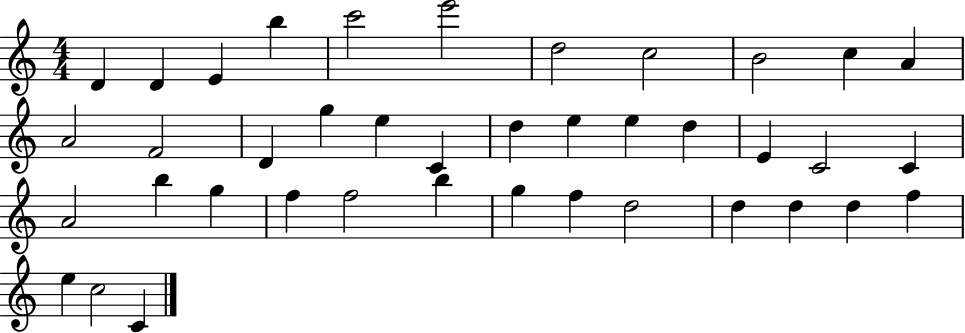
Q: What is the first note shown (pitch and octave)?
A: D4